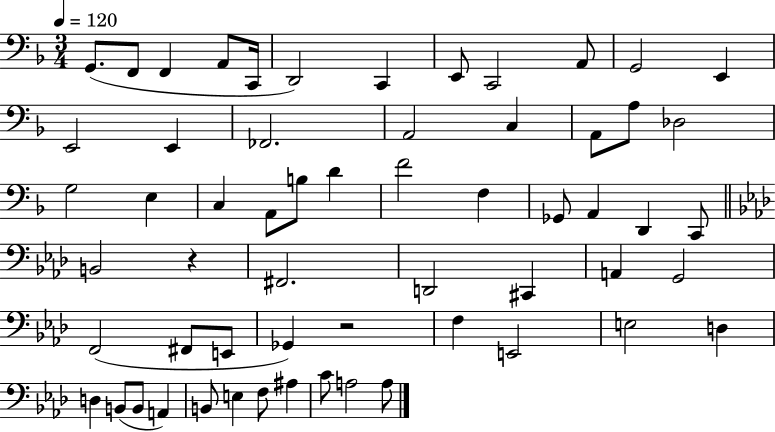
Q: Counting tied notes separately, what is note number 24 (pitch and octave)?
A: A2